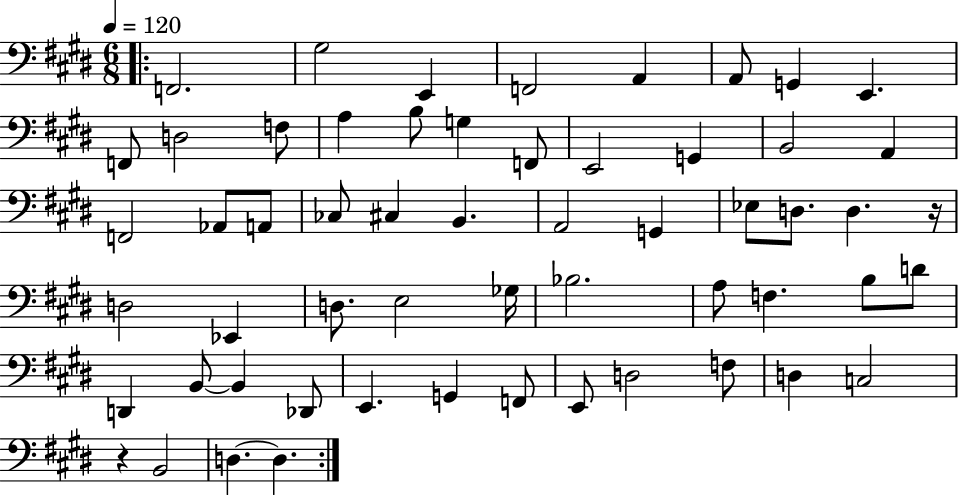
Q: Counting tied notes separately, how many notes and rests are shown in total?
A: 57